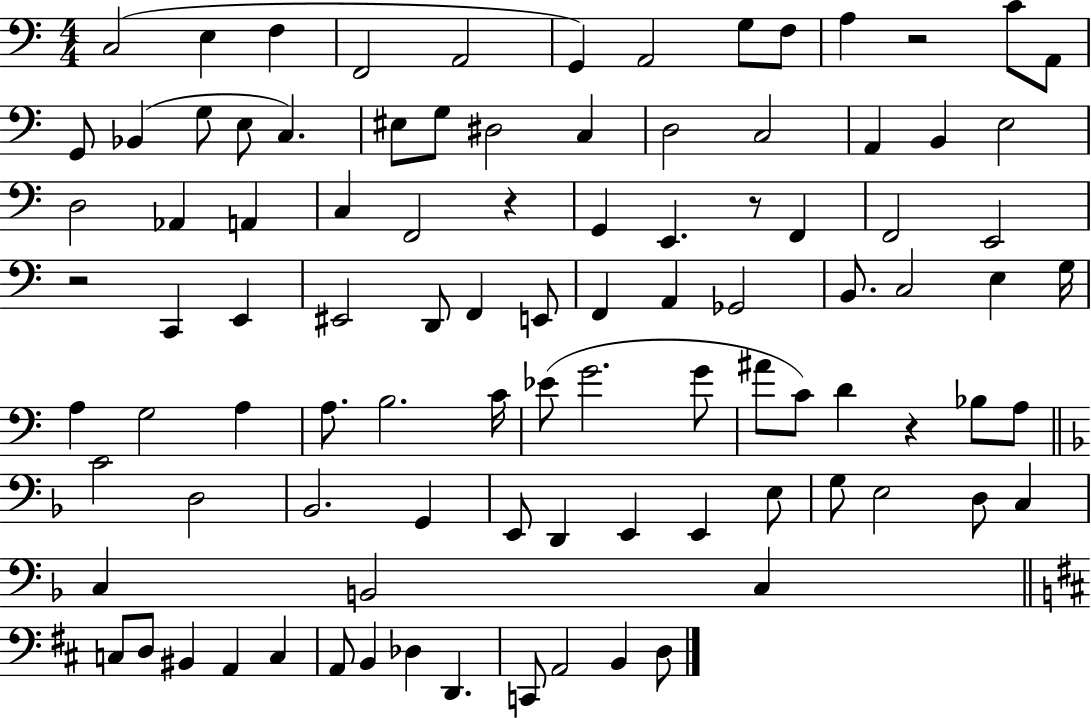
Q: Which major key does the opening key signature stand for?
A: C major